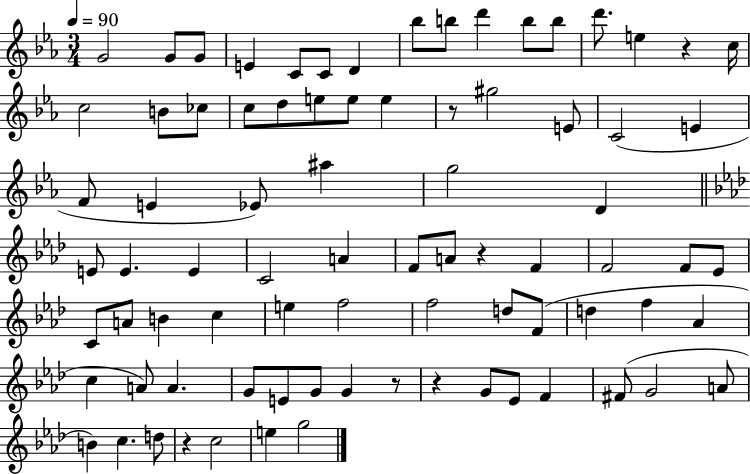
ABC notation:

X:1
T:
M:3/4
L:1/8
Q:1/4=90
K:Eb
G4 G G | =E2 C C D2 | b =b d'2 =b =b | d'3/2 =e2 z2 c/2 |
c4 =B _c | c d =e =e =e2 | z ^g4 =E | (C4 =E2 |
F =E2 _E) ^a2 | g4 D2 ||
K:Fm
=E =E3 =E2 | C4 =A2 | F =A z2 F2 | F4 F E |
C =A =B2 c2 | =e2 f4 | f4 =d (F | =d2 f2 A2 |
c2 =A) =A3 | G =E G G2 z | z2 G E F2 | (^F G4 =A |
=B2) c3 =d | z2 c4 | =e2 g4 |]